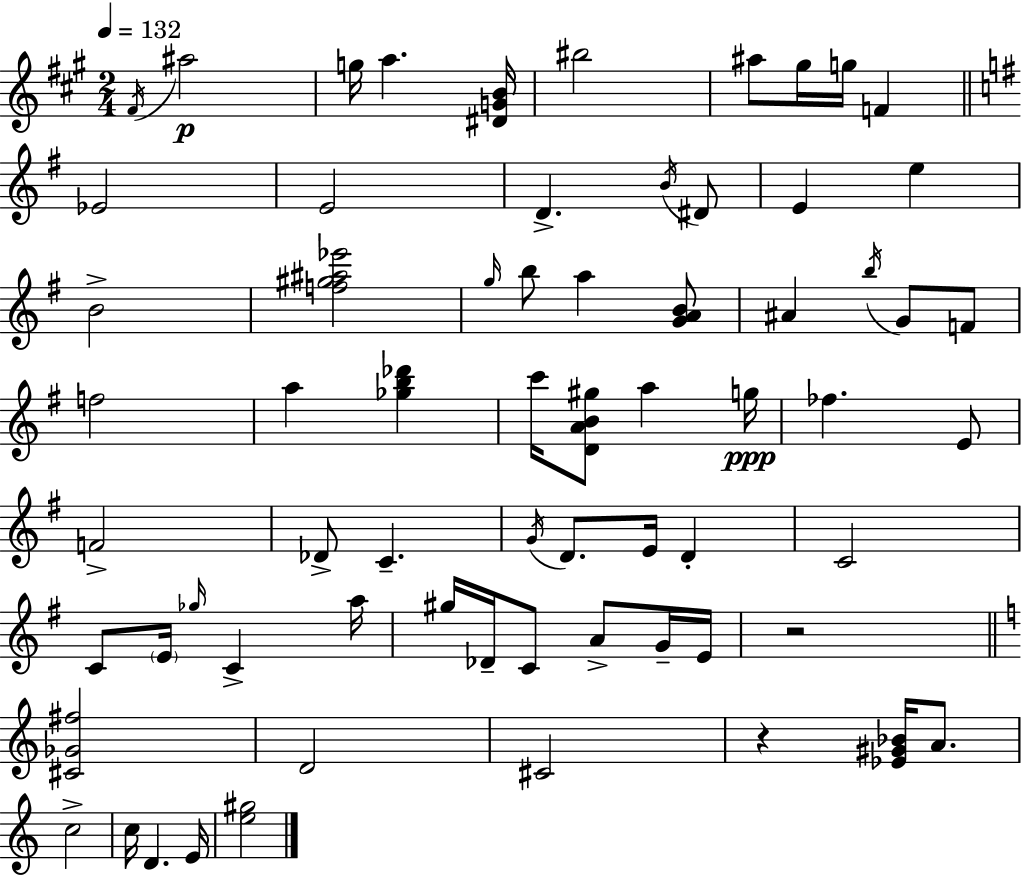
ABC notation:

X:1
T:
M:2/4
L:1/8
Q:1/4=132
K:A
{/F/2} !p!^a4 | =g/2 a3 [^D=GB]/2 | ^b4 | ^a g/2 =g/2 =F2 ||
K:G
_E4 | E4 | !accent!D3 {/B/2} ^D | E2 e2 |
!accent!B4 | [=f^g^a_e']4 | {g/2} b a2 [GAB] | ^A2 {/b/2} G =F |
=f4 | a2 [_gb_d']2 | c'/2 [DAB^g] a2 !ppp!=g/2 | _f3 E |
!accent!=F4 | !accent!_D !tenuto!C3 | {/G/2} D3/2 E/2 .D2 | C4 |
C E/2 {_g/2} !accent!C2 a/2 | ^g/2 !tenuto!_D/2 C !accent!A !tenuto!=G/2 E/2 | z4 ||
K:C
[^C_G^f]4 | D4 | ^C4 | z2 [_E^G_B]/2 A3/2 |
!accent!c4 | c/2 D3 E/2 | [e^g]4 |]